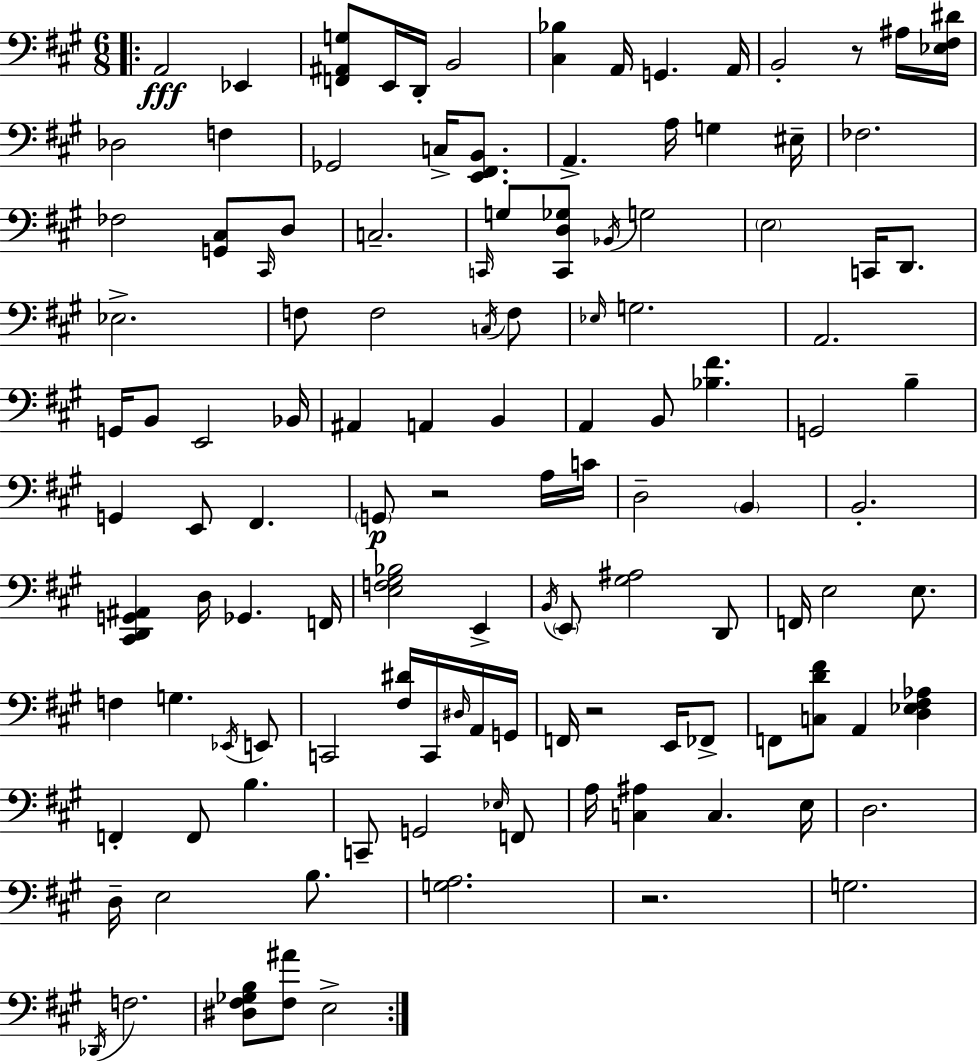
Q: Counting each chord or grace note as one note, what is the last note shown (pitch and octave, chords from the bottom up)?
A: E3